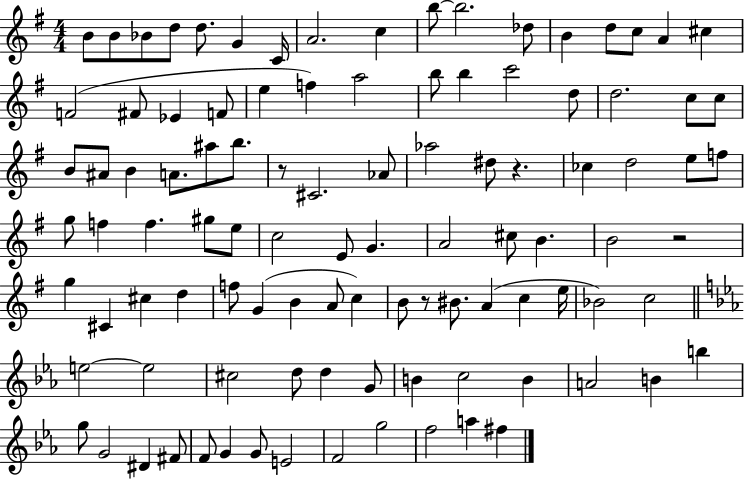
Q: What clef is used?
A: treble